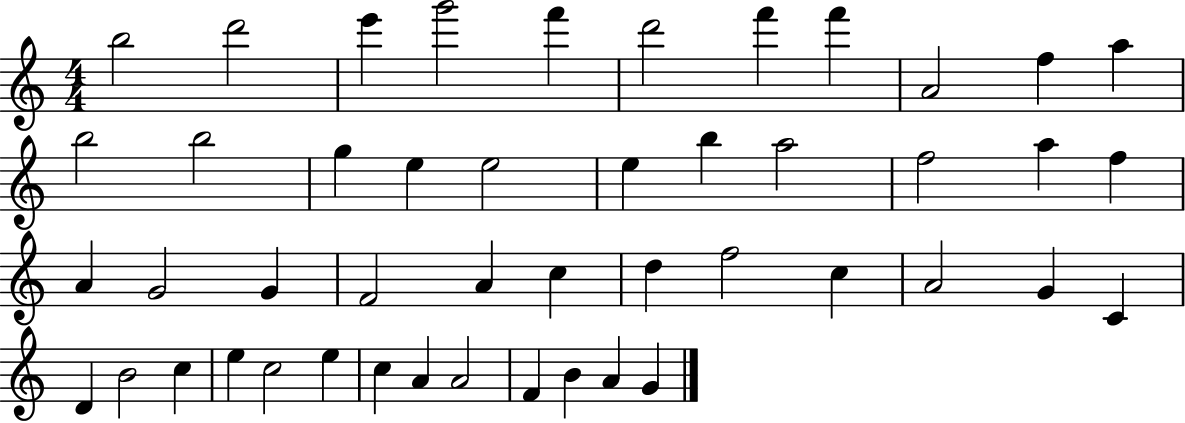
{
  \clef treble
  \numericTimeSignature
  \time 4/4
  \key c \major
  b''2 d'''2 | e'''4 g'''2 f'''4 | d'''2 f'''4 f'''4 | a'2 f''4 a''4 | \break b''2 b''2 | g''4 e''4 e''2 | e''4 b''4 a''2 | f''2 a''4 f''4 | \break a'4 g'2 g'4 | f'2 a'4 c''4 | d''4 f''2 c''4 | a'2 g'4 c'4 | \break d'4 b'2 c''4 | e''4 c''2 e''4 | c''4 a'4 a'2 | f'4 b'4 a'4 g'4 | \break \bar "|."
}